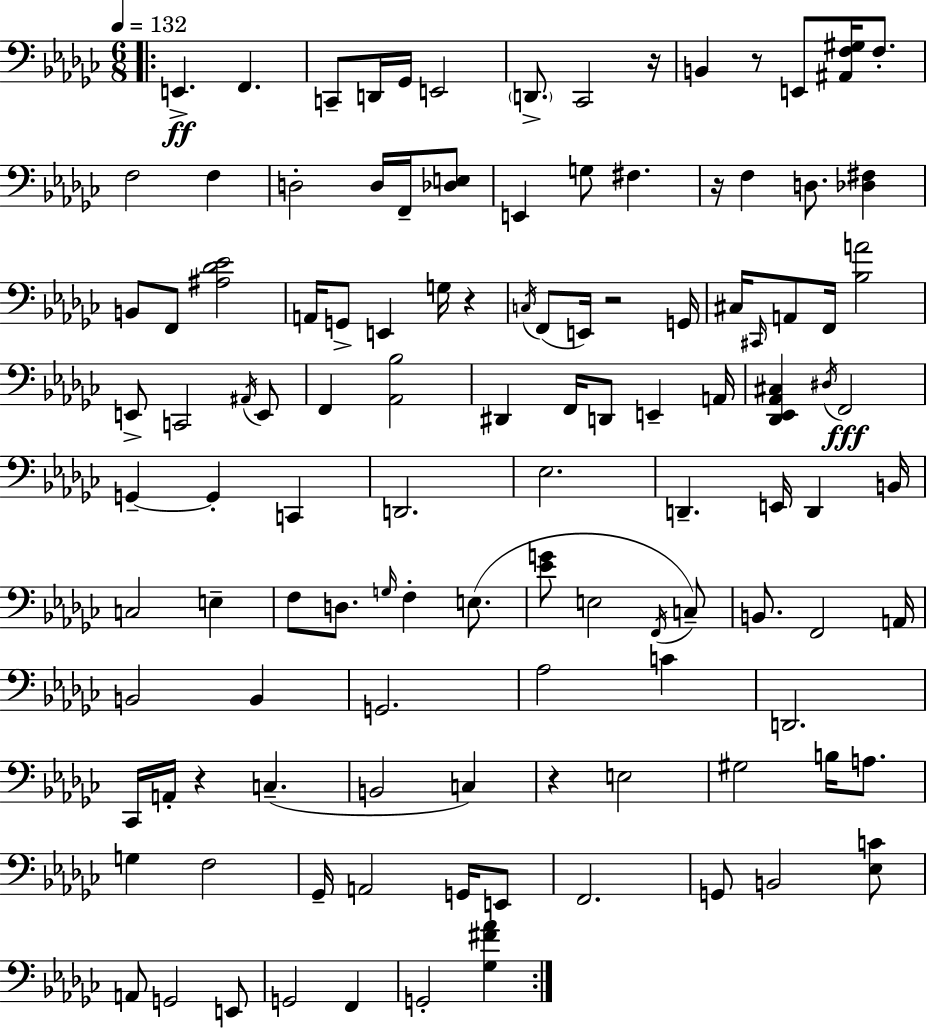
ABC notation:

X:1
T:
M:6/8
L:1/8
Q:1/4=132
K:Ebm clef=bass
|: !ff!!accent!=E,,3 F,,3 | !tenuto!=C,, =D,,/2 G,,/2 =E,,4 | !accent!=D,,3/2 C,,4 z/2 | =B,,2 z =E,, [^A,,F,^G,]/2 .F,3/2 |
F,4 F,2 | .=D,4 =D,/2 !tenuto!F,,/2 [_D,=E,] | =E,,2 =G, ^F,3 | z/2 F,2 =D,3/2 [_D,^F,]2 |
=B,, F,, [^A,DE]4 | =A,,/2 !accent!=G,, =E,,2 =G,/2 z2 | {/=C,/2} (F,, =E,,/2) z4 =G,,/2 | ^C,/2 {^C,,/2} =A,, F,,/2 [B,=A]4 |
!accent!=E,, =C,,4 {/^A,,/2} =E,, | F,,2 [A,,B,]4 | ^D,,2 F,,/2 =D,, !tenuto!=E,,2 =A,,/2 | [D,,E,,A,,^C,]2 {/^D,/2} !fff!F,,4 |
!tenuto!=G,,2- .=G,,2 =C,,2 | =D,,6 | E,6 | !tenuto!=D,,3 =E,,/2 =D,,2 =B,,/2 |
=C,4 !tenuto!=E,2 | F, =D,3/2 {=G,/2} .F,2 (=E,3/2 | [E=G] =E,4 {/F,,/2} !tenuto!=C,) | =B,,3/2 F,,4 =A,,/2 |
=B,,4 =B,,2 | =G,,6 | A,4 =C2 | =D,,6 |
C,,/2 .=A,,/2 z2 (!tenuto!=C,3 | =B,,4 =C,2) | z2 =E,4 | ^G,4 =B,/2 =A,3/2 |
=G,2 F,4 | !tenuto!G,,/2 =A,,4 =G,,/2 =E,, | F,,6 | =G,, =B,,4 [E,=C] |
=A,, =G,,4 =E,, | =G,,4 F,,2 | .=G,,4 [_G,^FA]2 :|